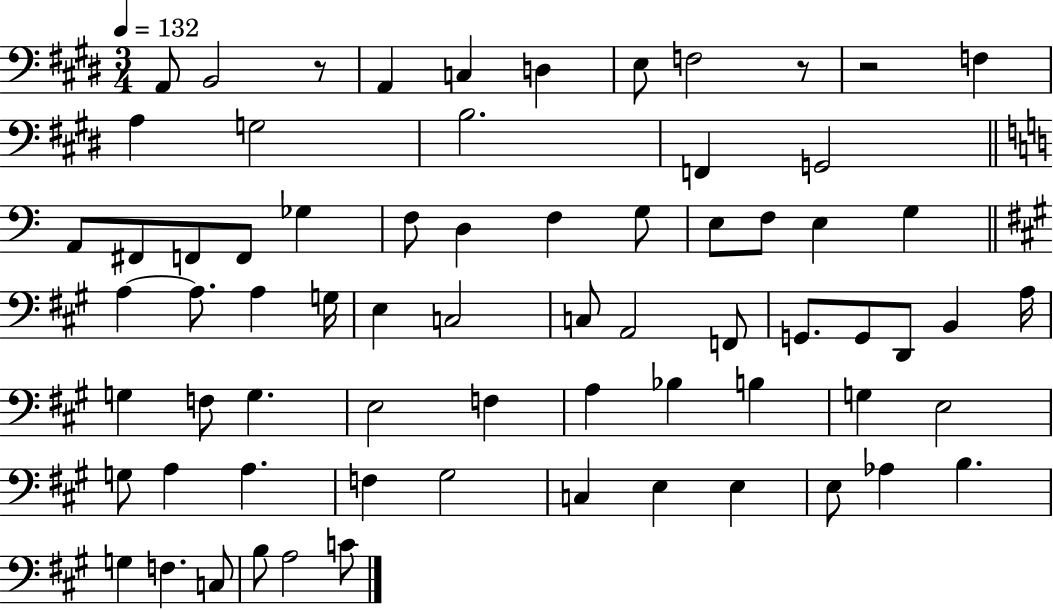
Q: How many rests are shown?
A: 3